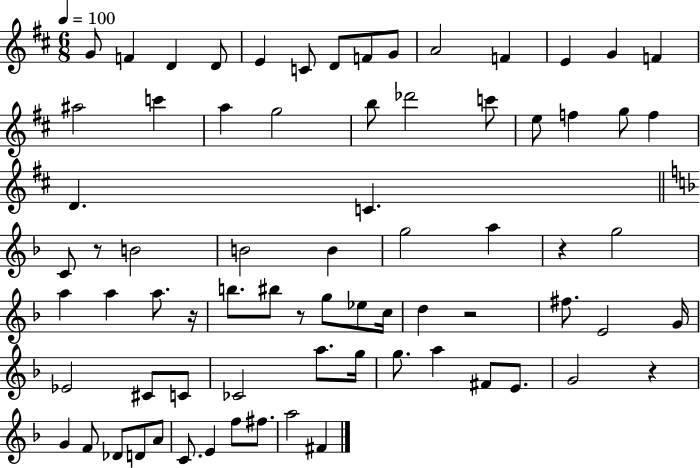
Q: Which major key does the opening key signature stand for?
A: D major